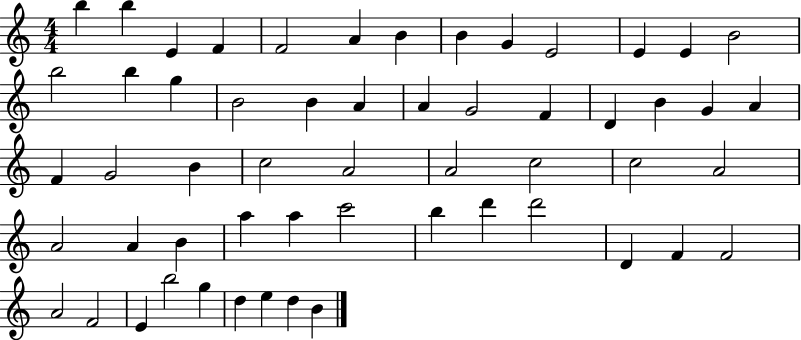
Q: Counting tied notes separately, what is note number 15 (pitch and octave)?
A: B5